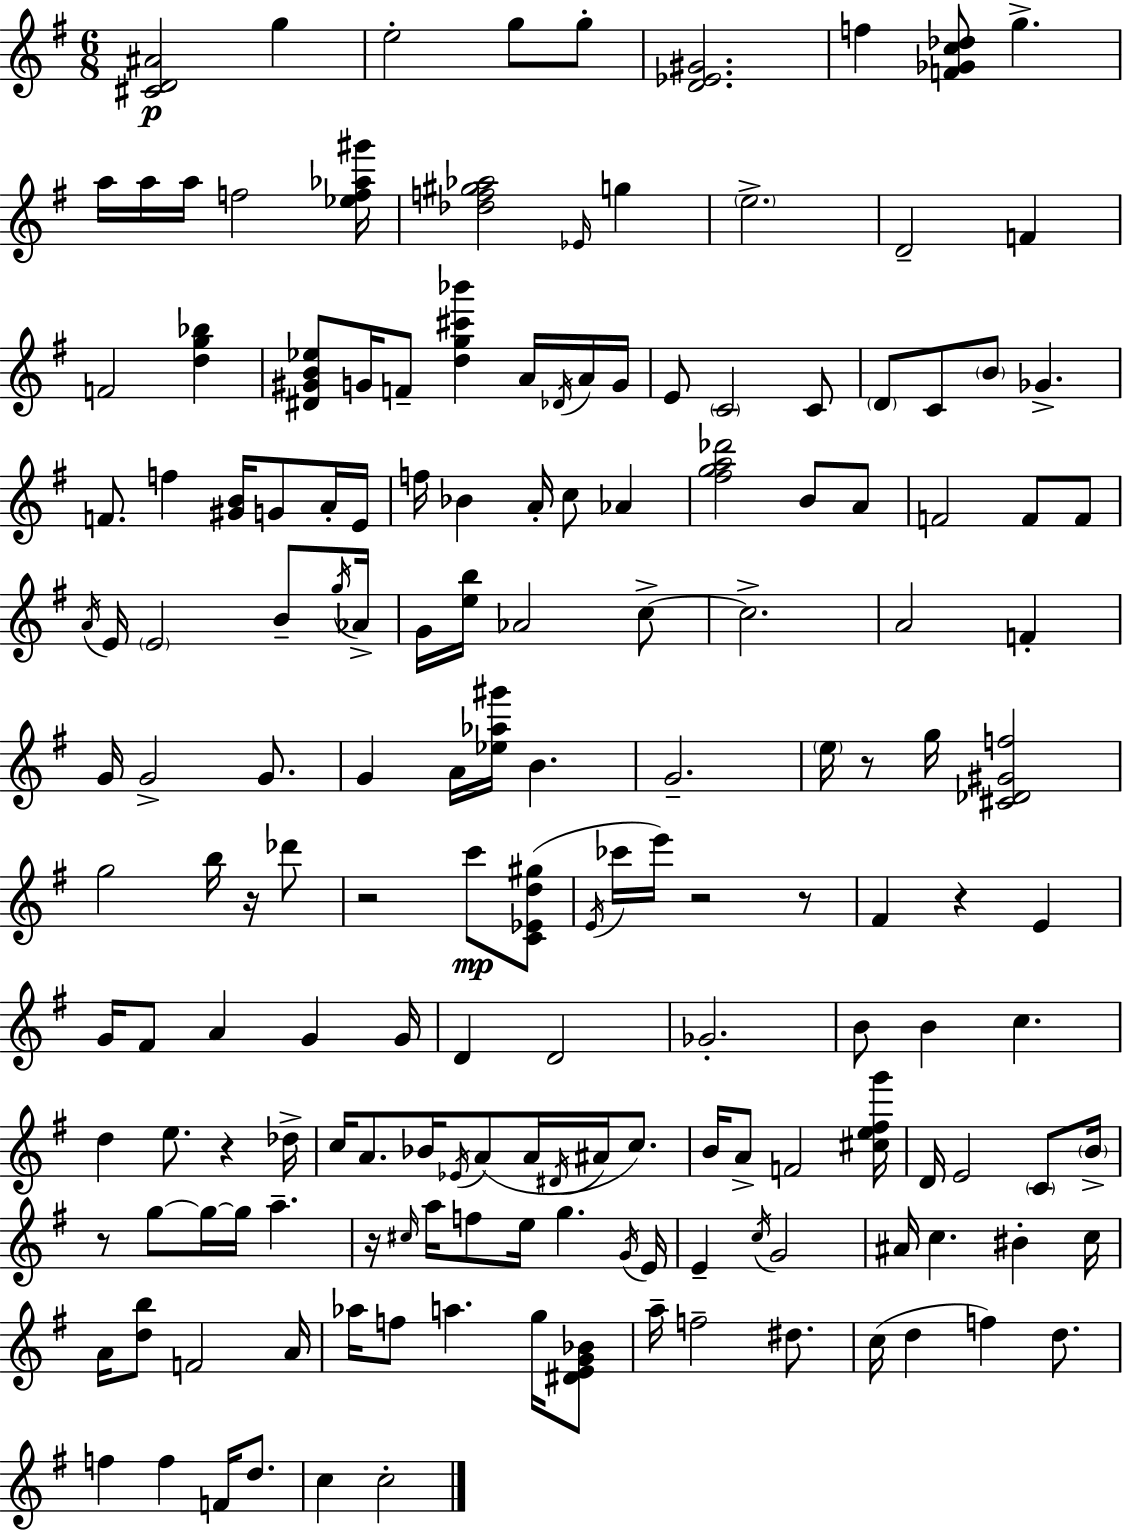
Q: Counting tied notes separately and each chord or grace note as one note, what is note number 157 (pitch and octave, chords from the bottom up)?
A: D5